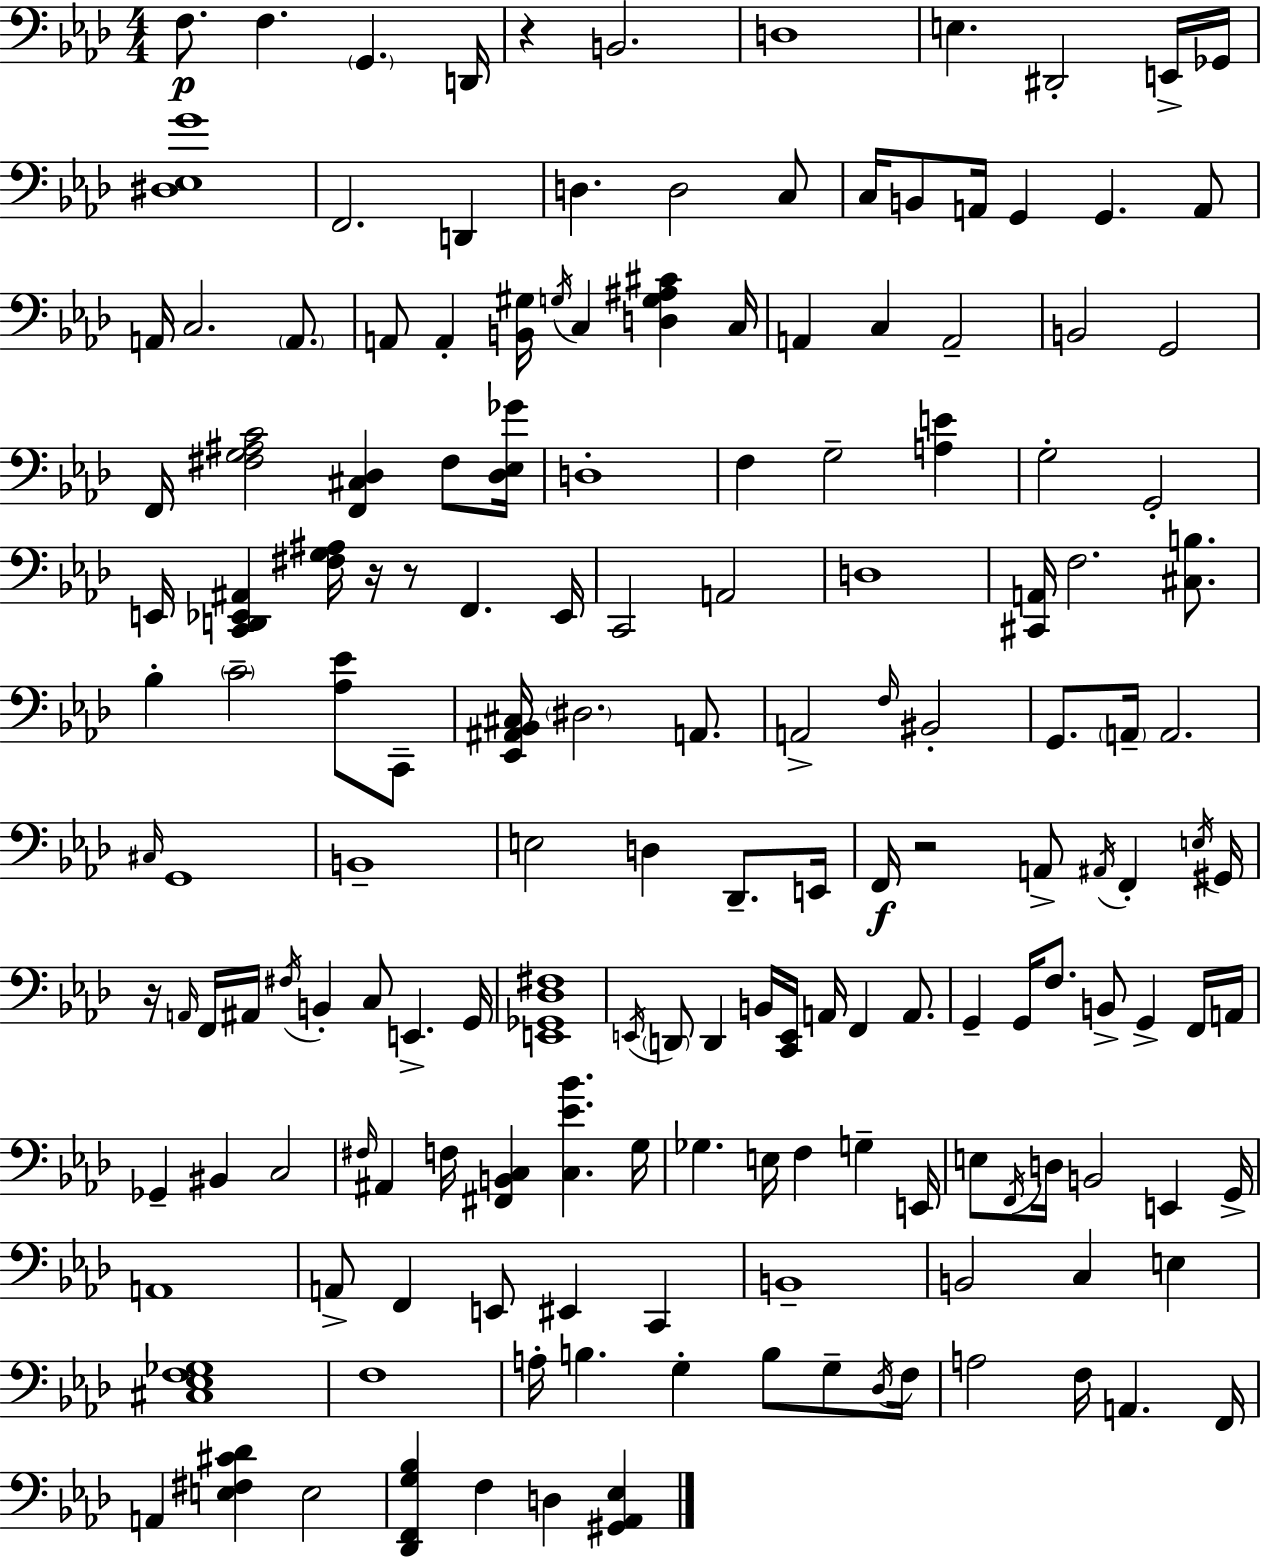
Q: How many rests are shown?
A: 5